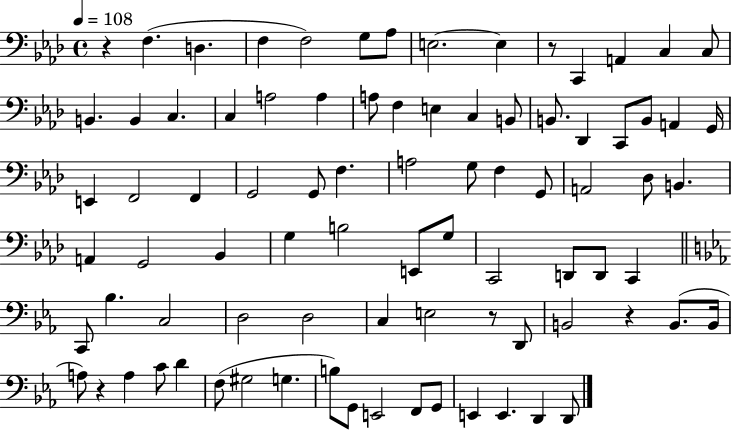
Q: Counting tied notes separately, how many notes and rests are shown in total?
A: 85